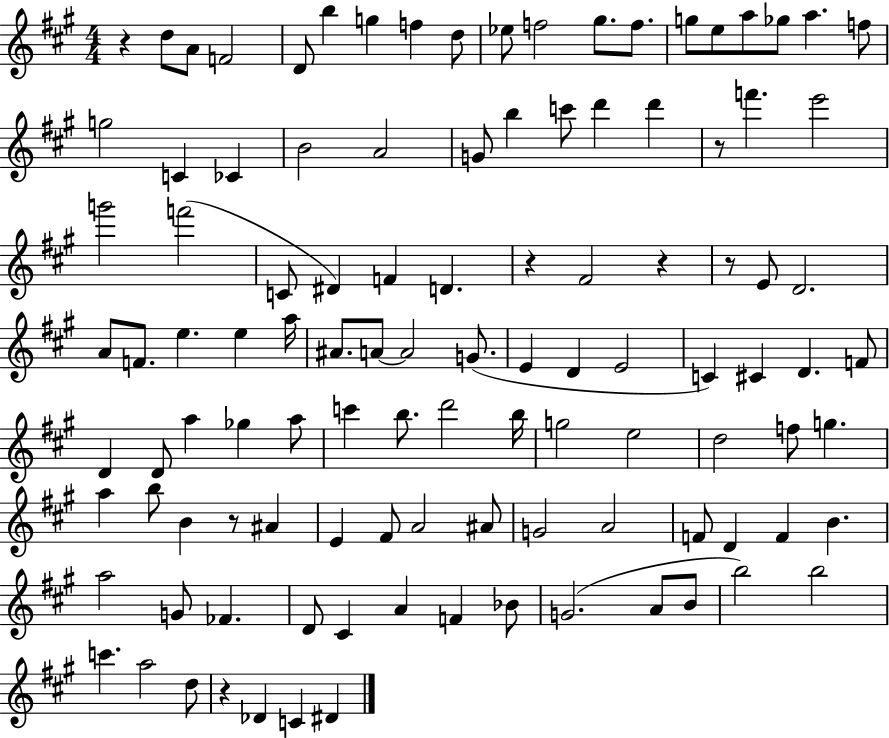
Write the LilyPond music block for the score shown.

{
  \clef treble
  \numericTimeSignature
  \time 4/4
  \key a \major
  r4 d''8 a'8 f'2 | d'8 b''4 g''4 f''4 d''8 | ees''8 f''2 gis''8. f''8. | g''8 e''8 a''8 ges''8 a''4. f''8 | \break g''2 c'4 ces'4 | b'2 a'2 | g'8 b''4 c'''8 d'''4 d'''4 | r8 f'''4. e'''2 | \break g'''2 f'''2( | c'8 dis'4) f'4 d'4. | r4 fis'2 r4 | r8 e'8 d'2. | \break a'8 f'8. e''4. e''4 a''16 | ais'8. a'8~ a'2 g'8.( | e'4 d'4 e'2 | c'4) cis'4 d'4. f'8 | \break d'4 d'8 a''4 ges''4 a''8 | c'''4 b''8. d'''2 b''16 | g''2 e''2 | d''2 f''8 g''4. | \break a''4 b''8 b'4 r8 ais'4 | e'4 fis'8 a'2 ais'8 | g'2 a'2 | f'8 d'4 f'4 b'4. | \break a''2 g'8 fes'4. | d'8 cis'4 a'4 f'4 bes'8 | g'2.( a'8 b'8 | b''2) b''2 | \break c'''4. a''2 d''8 | r4 des'4 c'4 dis'4 | \bar "|."
}